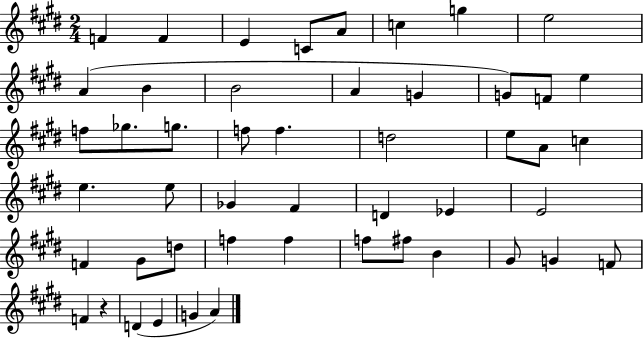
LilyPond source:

{
  \clef treble
  \numericTimeSignature
  \time 2/4
  \key e \major
  f'4 f'4 | e'4 c'8 a'8 | c''4 g''4 | e''2 | \break a'4( b'4 | b'2 | a'4 g'4 | g'8) f'8 e''4 | \break f''8 ges''8. g''8. | f''8 f''4. | d''2 | e''8 a'8 c''4 | \break e''4. e''8 | ges'4 fis'4 | d'4 ees'4 | e'2 | \break f'4 gis'8 d''8 | f''4 f''4 | f''8 fis''8 b'4 | gis'8 g'4 f'8 | \break f'4 r4 | d'4( e'4 | g'4 a'4) | \bar "|."
}